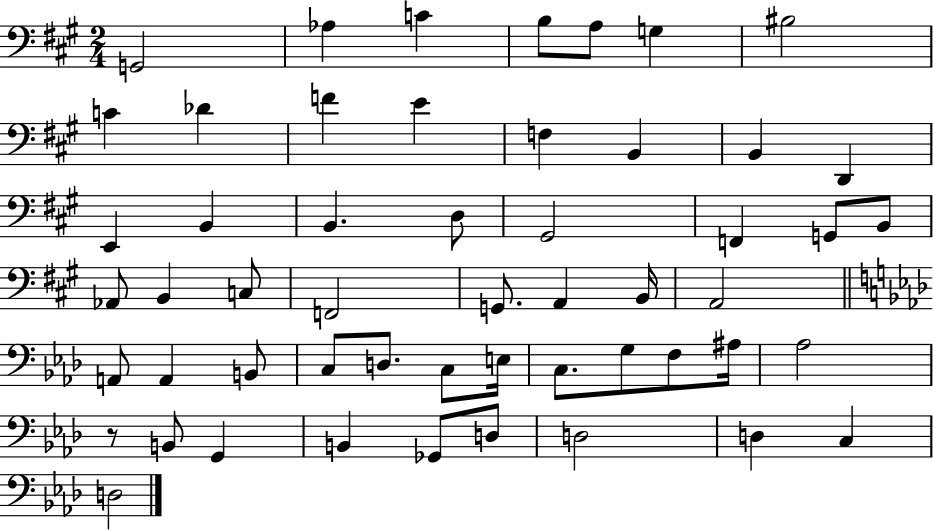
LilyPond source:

{
  \clef bass
  \numericTimeSignature
  \time 2/4
  \key a \major
  g,2 | aes4 c'4 | b8 a8 g4 | bis2 | \break c'4 des'4 | f'4 e'4 | f4 b,4 | b,4 d,4 | \break e,4 b,4 | b,4. d8 | gis,2 | f,4 g,8 b,8 | \break aes,8 b,4 c8 | f,2 | g,8. a,4 b,16 | a,2 | \break \bar "||" \break \key f \minor a,8 a,4 b,8 | c8 d8. c8 e16 | c8. g8 f8 ais16 | aes2 | \break r8 b,8 g,4 | b,4 ges,8 d8 | d2 | d4 c4 | \break d2 | \bar "|."
}